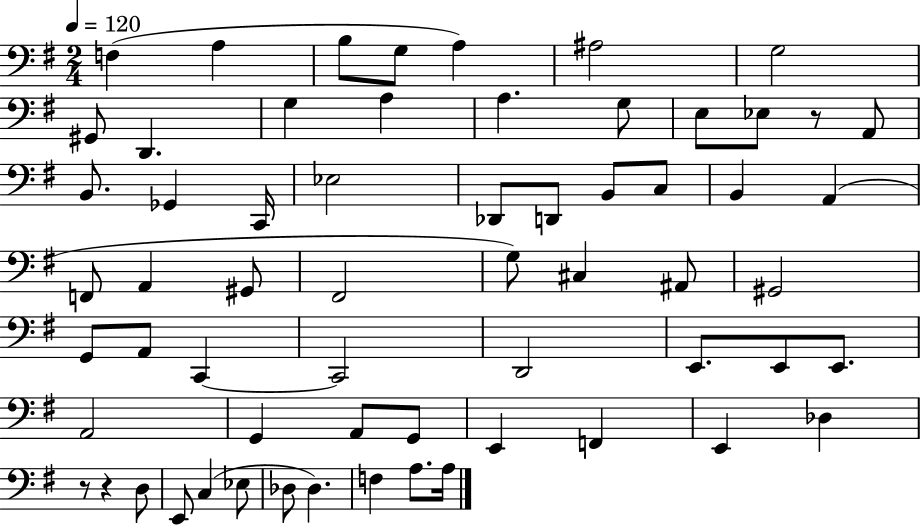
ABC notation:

X:1
T:
M:2/4
L:1/8
Q:1/4=120
K:G clef=bass
(=F,2 A,2 | B, G, A,2) | ^A,4 | G,4 |
^G,, D,,3 | G,2 A,2 | A,3 G, | E, _E, z A,, |
B,,3/2 _G,,2 C,,/2 | _E,4 | _D,, =D,, B,, C, | B,,2 (A,,2 |
=F,, A,,2 ^G,, | F,,4 | G,) ^C,2 ^A,, | ^G,,4 |
G,, A,, C,,2- | C,,4 | D,,4 | E,,3/2 E,, E,,3/2 |
A,,4 | G,,2 A,, G,, | E,,2 =F,,2 | E,,2 _D,2 |
z z2 D, | E,, (C,2 _E, | _D, _D,3) | =F,2 A,3/2 A,/2 |]